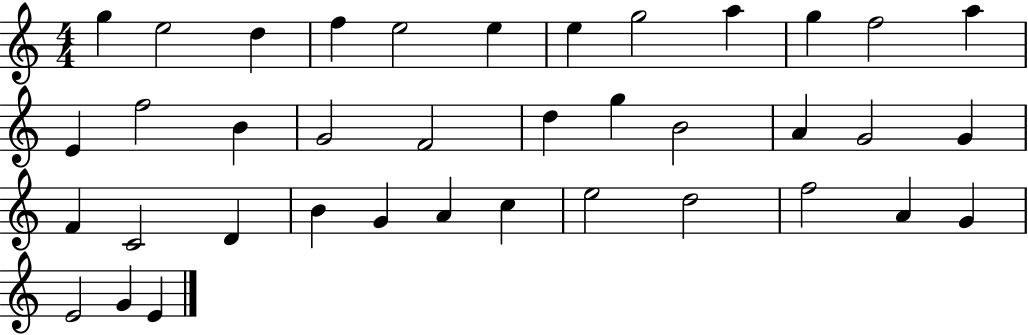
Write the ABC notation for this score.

X:1
T:
M:4/4
L:1/8
K:C
g2 e4 d2 | f2 e4 e2 | e2 g4 a2 | g2 f4 a2 |
E2 f4 B2 | G4 F4 | d2 g2 B4 | A2 G4 G2 |
F2 C4 D2 | B2 G2 A2 c2 | e4 d4 | f4 A2 G2 |
E4 G2 E2 |]